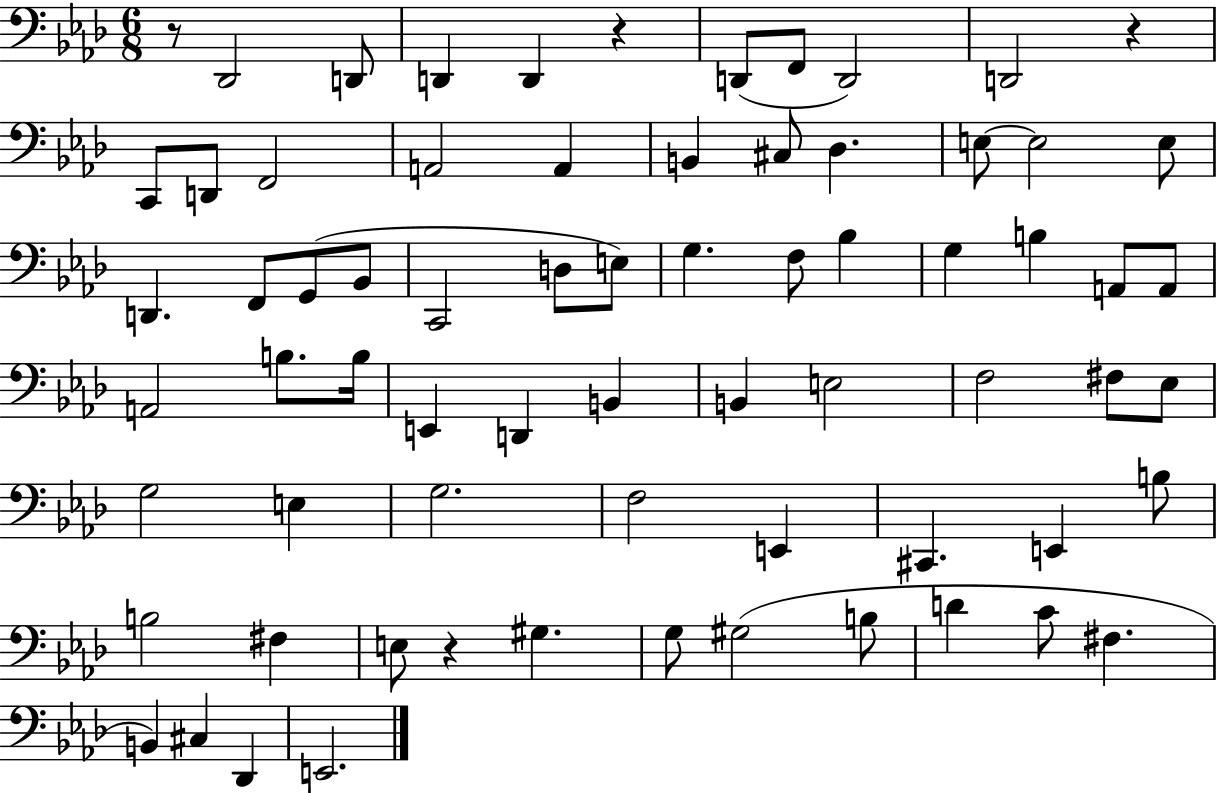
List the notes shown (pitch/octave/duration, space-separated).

R/e Db2/h D2/e D2/q D2/q R/q D2/e F2/e D2/h D2/h R/q C2/e D2/e F2/h A2/h A2/q B2/q C#3/e Db3/q. E3/e E3/h E3/e D2/q. F2/e G2/e Bb2/e C2/h D3/e E3/e G3/q. F3/e Bb3/q G3/q B3/q A2/e A2/e A2/h B3/e. B3/s E2/q D2/q B2/q B2/q E3/h F3/h F#3/e Eb3/e G3/h E3/q G3/h. F3/h E2/q C#2/q. E2/q B3/e B3/h F#3/q E3/e R/q G#3/q. G3/e G#3/h B3/e D4/q C4/e F#3/q. B2/q C#3/q Db2/q E2/h.